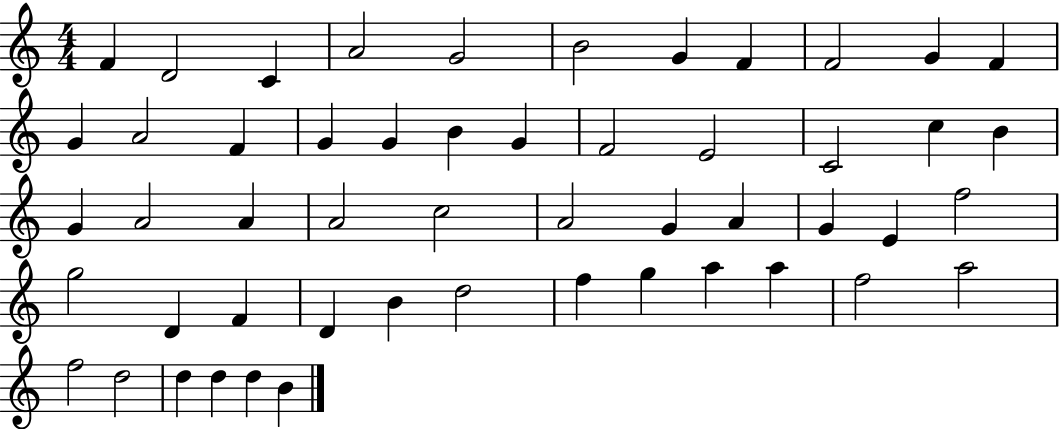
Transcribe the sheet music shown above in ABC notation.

X:1
T:
M:4/4
L:1/8
K:C
F2 D4 C2 | A4 G4 | B4 G2 F2 | F4 G2 F2 |
G2 A4 F2 | G2 G2 B2 G2 | F4 E4 | C4 c2 B2 |
G2 A4 A2 | A4 c4 | A4 G2 A2 | G2 E2 f4 |
g4 D2 F2 | D2 B2 d4 | f2 g2 a2 a2 | f4 a4 |
f4 d4 | d2 d2 d2 B2 |]